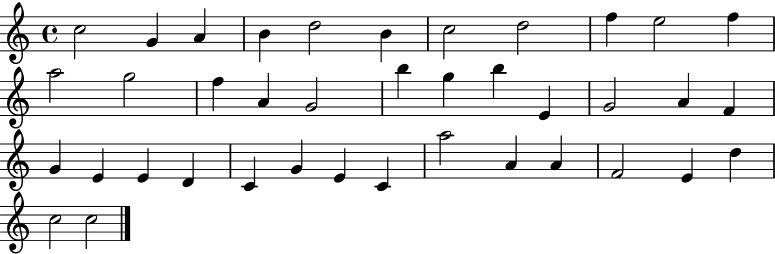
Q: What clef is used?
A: treble